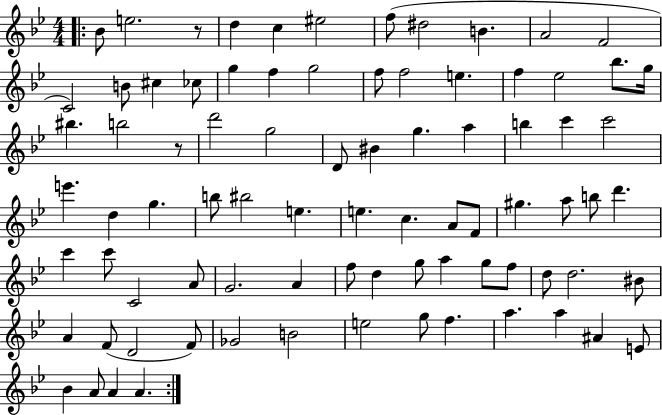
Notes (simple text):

Bb4/e E5/h. R/e D5/q C5/q E#5/h F5/e D#5/h B4/q. A4/h F4/h C4/h B4/e C#5/q Cb5/e G5/q F5/q G5/h F5/e F5/h E5/q. F5/q Eb5/h Bb5/e. G5/s B#5/q. B5/h R/e D6/h G5/h D4/e B#4/q G5/q. A5/q B5/q C6/q C6/h E6/q. D5/q G5/q. B5/e B#5/h E5/q. E5/q. C5/q. A4/e F4/e G#5/q. A5/e B5/e D6/q. C6/q C6/e C4/h A4/e G4/h. A4/q F5/e D5/q G5/e A5/q G5/e F5/e D5/e D5/h. B#4/e A4/q F4/e D4/h F4/e Gb4/h B4/h E5/h G5/e F5/q. A5/q. A5/q A#4/q E4/e Bb4/q A4/e A4/q A4/q.